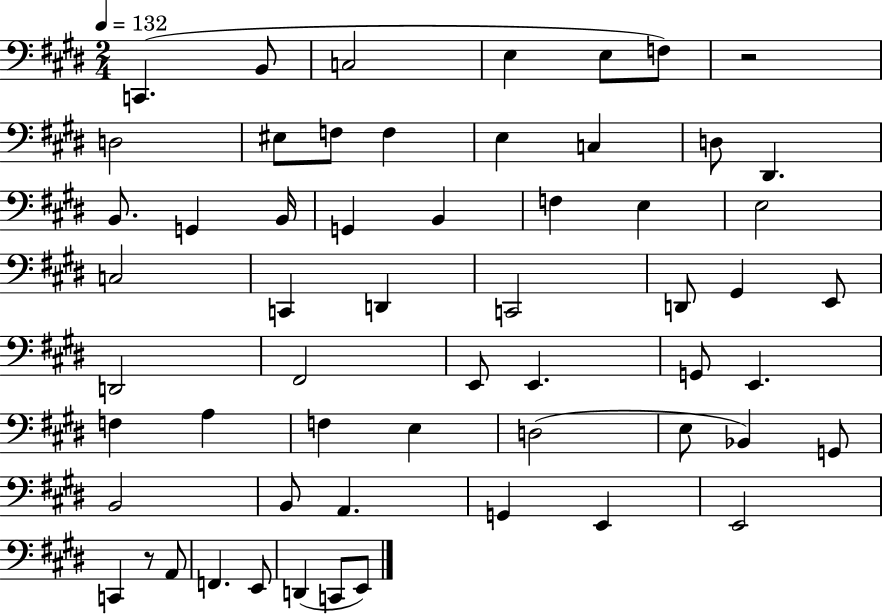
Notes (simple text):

C2/q. B2/e C3/h E3/q E3/e F3/e R/h D3/h E#3/e F3/e F3/q E3/q C3/q D3/e D#2/q. B2/e. G2/q B2/s G2/q B2/q F3/q E3/q E3/h C3/h C2/q D2/q C2/h D2/e G#2/q E2/e D2/h F#2/h E2/e E2/q. G2/e E2/q. F3/q A3/q F3/q E3/q D3/h E3/e Bb2/q G2/e B2/h B2/e A2/q. G2/q E2/q E2/h C2/q R/e A2/e F2/q. E2/e D2/q C2/e E2/e